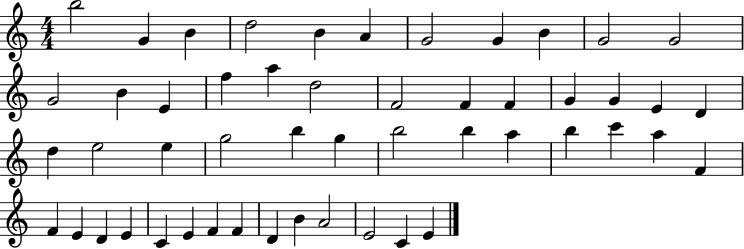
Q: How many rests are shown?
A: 0